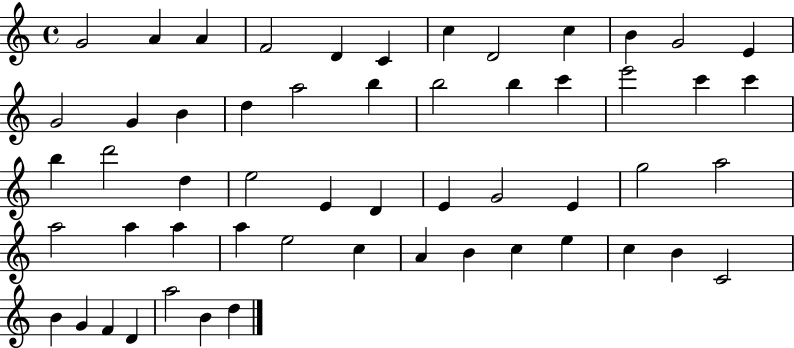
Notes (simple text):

G4/h A4/q A4/q F4/h D4/q C4/q C5/q D4/h C5/q B4/q G4/h E4/q G4/h G4/q B4/q D5/q A5/h B5/q B5/h B5/q C6/q E6/h C6/q C6/q B5/q D6/h D5/q E5/h E4/q D4/q E4/q G4/h E4/q G5/h A5/h A5/h A5/q A5/q A5/q E5/h C5/q A4/q B4/q C5/q E5/q C5/q B4/q C4/h B4/q G4/q F4/q D4/q A5/h B4/q D5/q